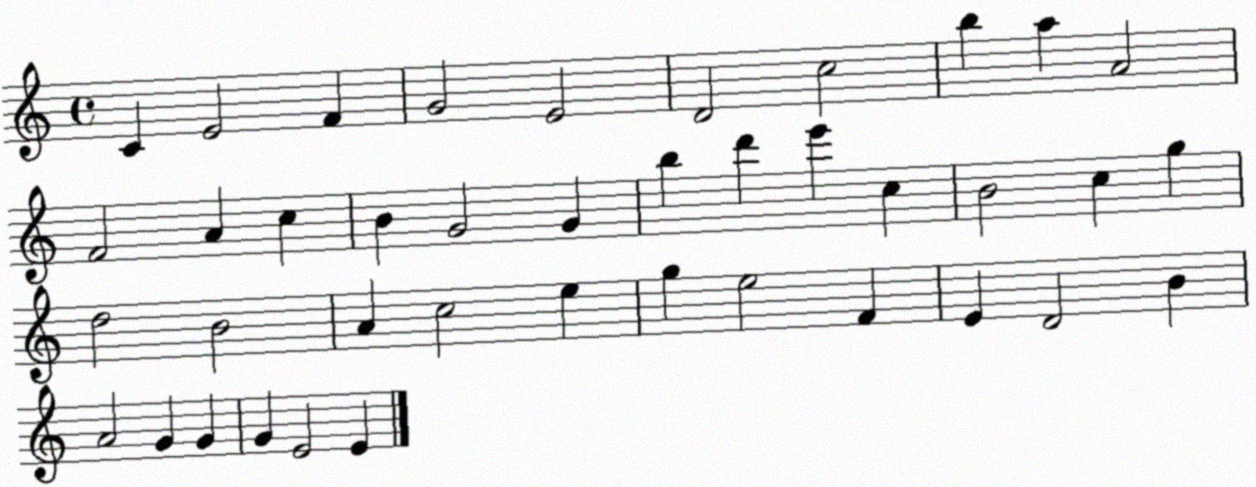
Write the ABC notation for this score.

X:1
T:
M:C
L:1/8
K:C
C2 E4 F2 | G4 E4 | D4 c4 | b2 a2 A4 |
F4 A2 c2 | B2 G4 G2 | b2 d'2 e'2 c2 | B4 c2 g2 |
d4 B4 | A2 c4 e2 | g2 e4 F2 | E2 D4 B2 |
A4 G2 G2 | G2 E4 E2 |]